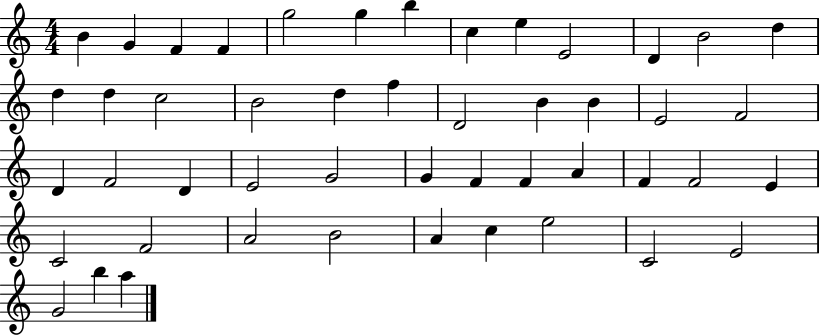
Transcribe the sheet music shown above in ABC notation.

X:1
T:
M:4/4
L:1/8
K:C
B2 G2 F2 F2 | g4 g2 b2 | c2 e2 E4 | D2 B4 d2 |
d2 d2 c4 | B4 d2 f2 | D4 B2 B2 | E4 F4 |
D2 F4 D2 | E4 G4 | G2 F2 F2 A2 | F2 F4 E2 |
C4 F4 | A4 B4 | A2 c2 e4 | C4 E4 |
G4 b2 a2 |]